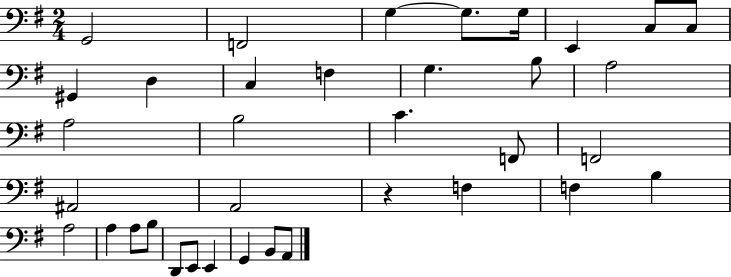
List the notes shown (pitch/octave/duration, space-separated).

G2/h F2/h G3/q G3/e. G3/s E2/q C3/e C3/e G#2/q D3/q C3/q F3/q G3/q. B3/e A3/h A3/h B3/h C4/q. F2/e F2/h A#2/h A2/h R/q F3/q F3/q B3/q A3/h A3/q A3/e B3/e D2/e E2/e E2/q G2/q B2/e A2/e